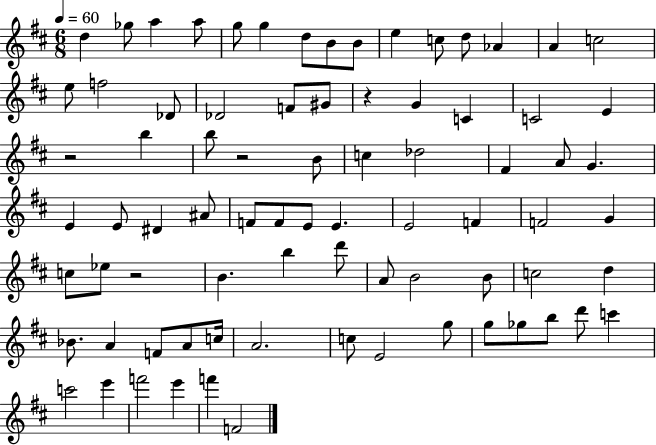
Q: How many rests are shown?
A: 4